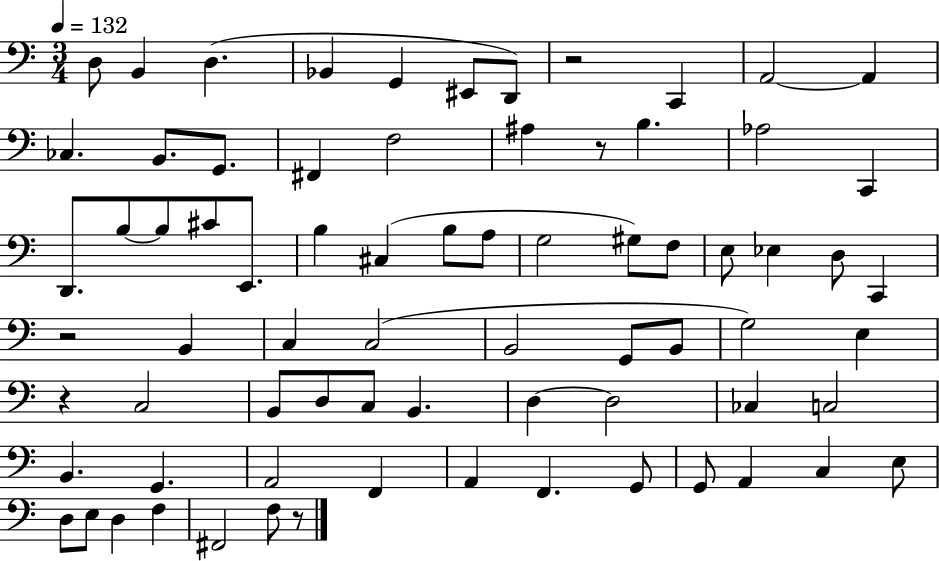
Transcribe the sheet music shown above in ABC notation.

X:1
T:
M:3/4
L:1/8
Q:1/4=132
K:C clef=bass
D, B,,2 (D,3 | _B,,2 G,,2 ^E,, D,,) | z4 C,,2 | A,,4- A,,2 |
_C,3 B,,3/2 G,,3/2 | ^F,,2 =F,4 | ^A,2 z B,3 | _A,4 C,,2 |
D,,3/2 B,- B, ^C E,,3/2 | B,2 (^C,2 B, A, | G,4 ^G,) F, | E, _E,2 D, C,,2 |
z4 B,,2 | C,2 (C,4 | B,,4 G,, B,, | G,4) E,2 |
z2 C,4 | B,, D, C, B,,3 | D,2- D,4 | _C,2 =C,4 |
B,,3 G,,3 | A,,4 F,,2 | A,,2 F,,3 G,, | G,, A,,2 C,2 E, |
D, E, D,2 F,2 | ^F,,4 =F, z |]